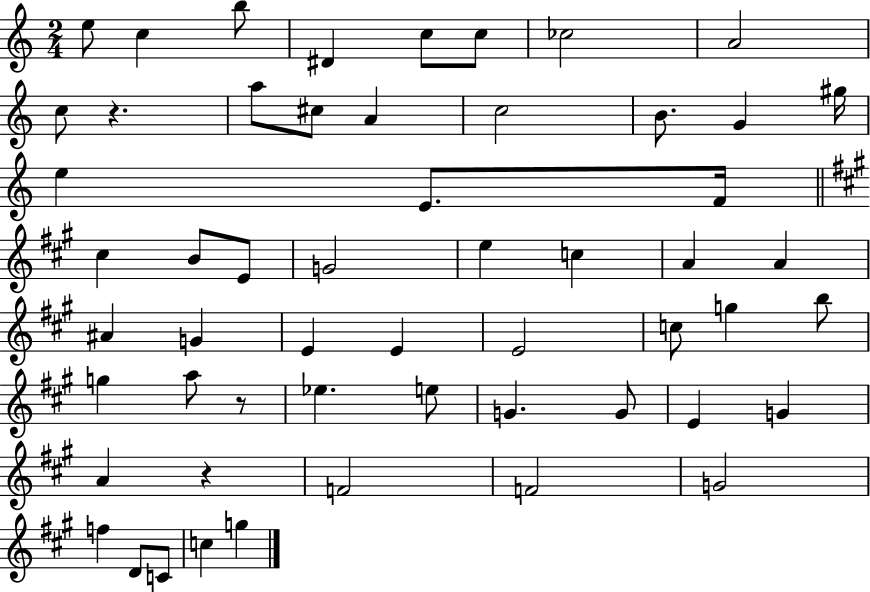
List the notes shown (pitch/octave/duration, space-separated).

E5/e C5/q B5/e D#4/q C5/e C5/e Cb5/h A4/h C5/e R/q. A5/e C#5/e A4/q C5/h B4/e. G4/q G#5/s E5/q E4/e. F4/s C#5/q B4/e E4/e G4/h E5/q C5/q A4/q A4/q A#4/q G4/q E4/q E4/q E4/h C5/e G5/q B5/e G5/q A5/e R/e Eb5/q. E5/e G4/q. G4/e E4/q G4/q A4/q R/q F4/h F4/h G4/h F5/q D4/e C4/e C5/q G5/q